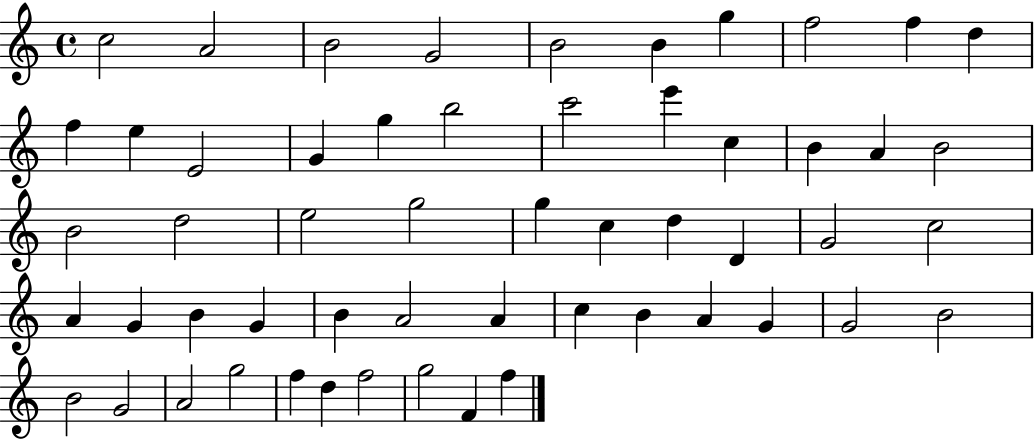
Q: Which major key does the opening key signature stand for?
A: C major